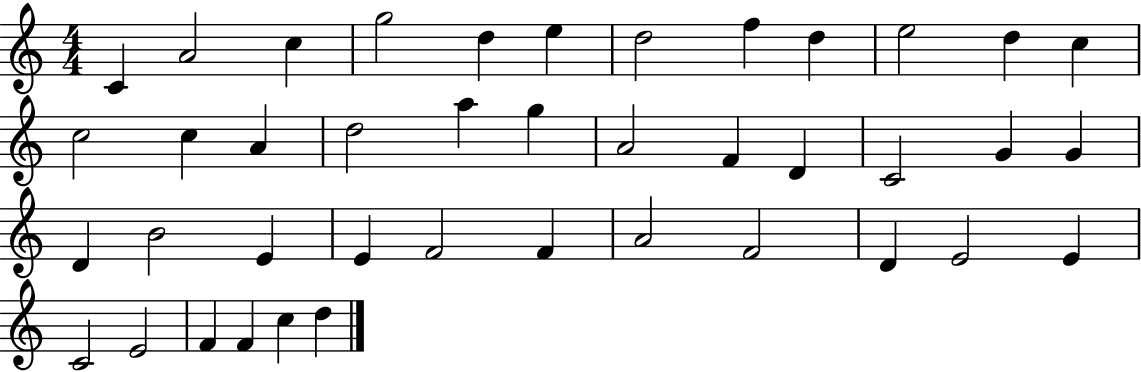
C4/q A4/h C5/q G5/h D5/q E5/q D5/h F5/q D5/q E5/h D5/q C5/q C5/h C5/q A4/q D5/h A5/q G5/q A4/h F4/q D4/q C4/h G4/q G4/q D4/q B4/h E4/q E4/q F4/h F4/q A4/h F4/h D4/q E4/h E4/q C4/h E4/h F4/q F4/q C5/q D5/q